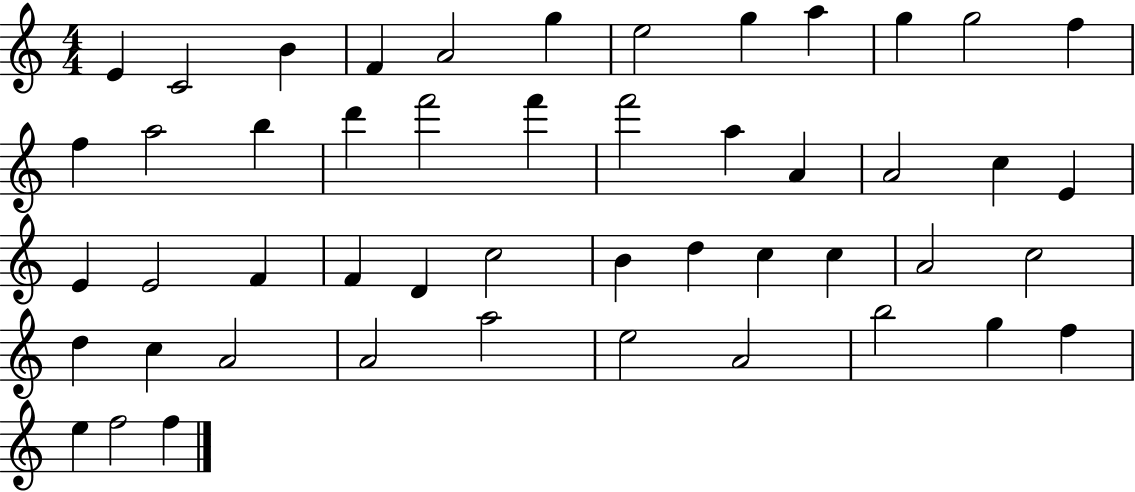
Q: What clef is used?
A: treble